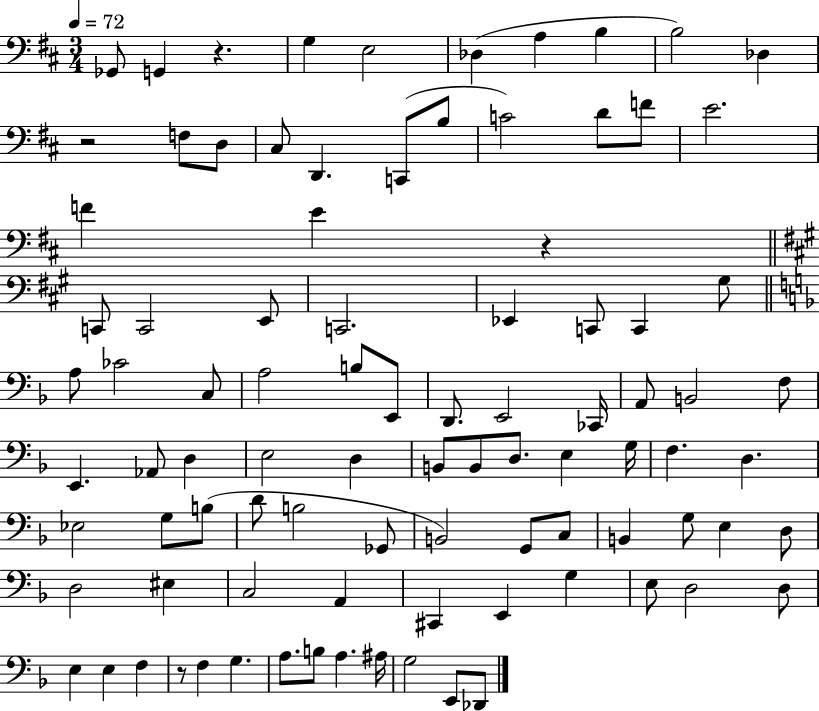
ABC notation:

X:1
T:
M:3/4
L:1/8
Q:1/4=72
K:D clef=bass
_G,, =G,,2 z3 | G,2 E,4 | (_D,2 A,2 B,2 | B,4) _D,2 |
z4 =F, D, | C, D,,3 (=C,, B, | =C4) D =F | E6 |
=F2 E2 z2 ||
K:A clef=bass
=C,, =C,,4 E,, | =C,,6 | _E,,2 =C,, =C,,2 G, ||
K:F clef=bass
A, _C4 =C, | A,4 =B, E,, | D,,3/2 E,,4 _C,,/2 | A,, =B,,4 F, |
E,,3 _A,, D,2 | E,4 D,2 | =B,, =B,, D,3/2 E,2 G,/2 | F,3 D,3 |
_E,4 G, (=B, | D =B,4 _G,, | =B,,4) G,, C, | =B,,2 G, E,2 D, |
D,4 ^E,2 | C,4 A,,2 | ^C,,2 E,,2 G,2 | E, D,4 D, |
E,2 E,2 F,2 | z F,2 G,3 | A,3/2 =B, A,3 ^A,/2 | G,4 E,, _D,, |]